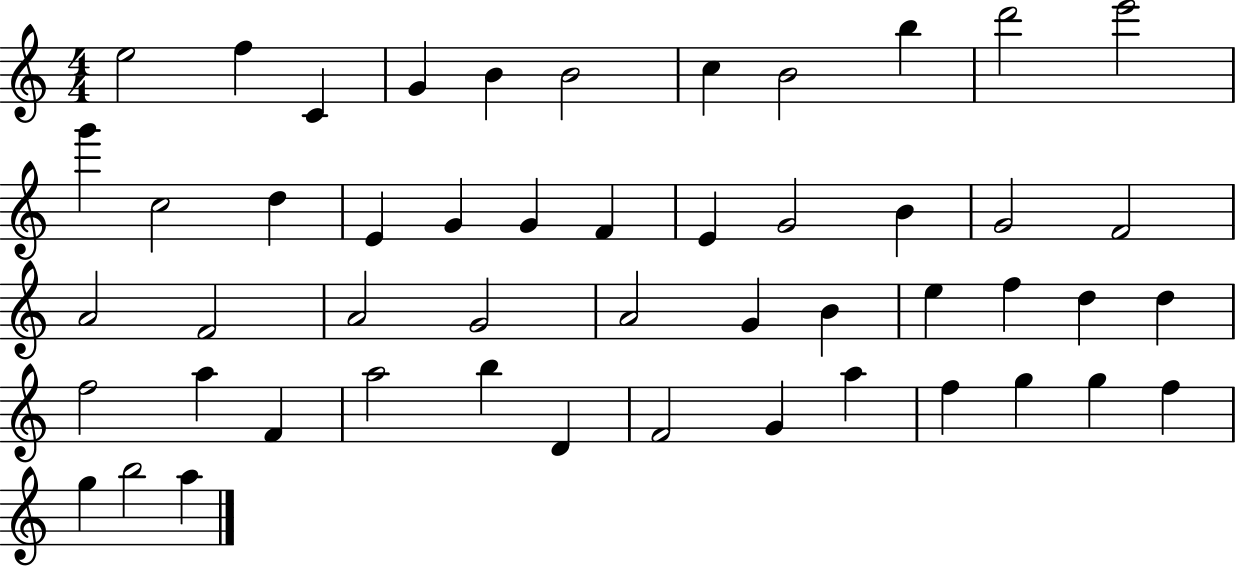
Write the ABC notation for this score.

X:1
T:
M:4/4
L:1/8
K:C
e4 f2 C2 | G2 B2 B4 | c2 B4 b2 | d'4 e'4 |
g'2 c4 d2 | E2 G2 G2 F2 | E2 G4 B2 | G4 F4 |
A4 F4 | A4 G4 | A4 G2 B2 | e2 f2 d2 d2 |
f4 a2 F2 | a4 b2 D2 | F4 G2 a2 | f2 g2 g2 f2 |
g2 b4 a2 |]